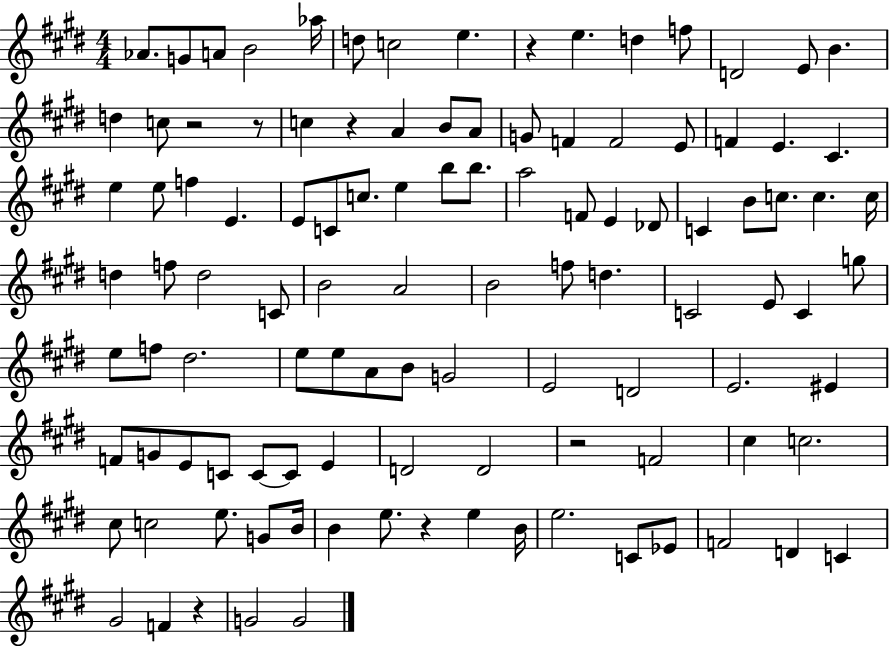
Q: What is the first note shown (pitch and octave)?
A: Ab4